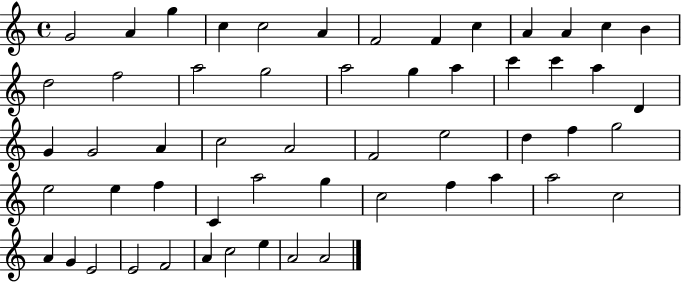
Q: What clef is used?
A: treble